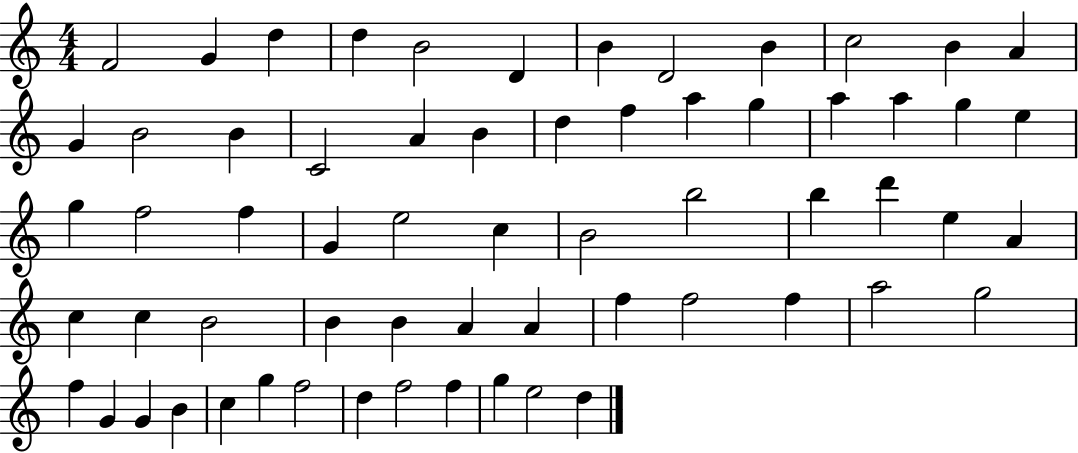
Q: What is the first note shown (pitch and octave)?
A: F4